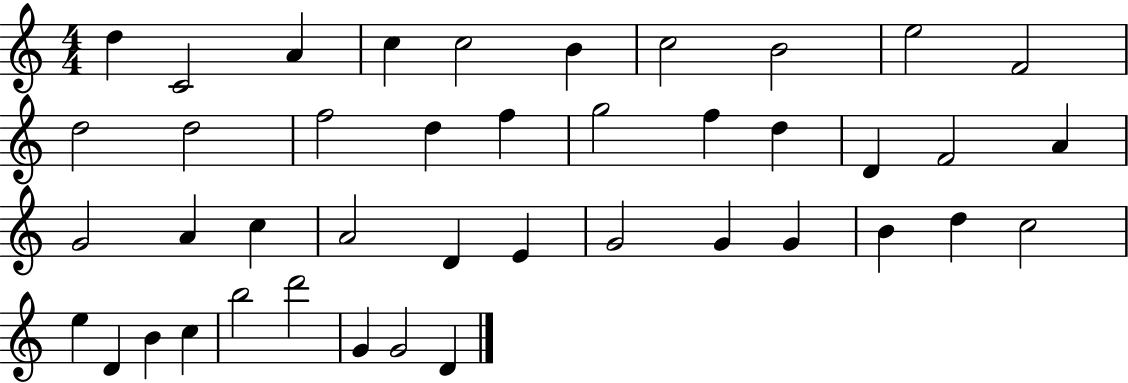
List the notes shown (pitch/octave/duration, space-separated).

D5/q C4/h A4/q C5/q C5/h B4/q C5/h B4/h E5/h F4/h D5/h D5/h F5/h D5/q F5/q G5/h F5/q D5/q D4/q F4/h A4/q G4/h A4/q C5/q A4/h D4/q E4/q G4/h G4/q G4/q B4/q D5/q C5/h E5/q D4/q B4/q C5/q B5/h D6/h G4/q G4/h D4/q